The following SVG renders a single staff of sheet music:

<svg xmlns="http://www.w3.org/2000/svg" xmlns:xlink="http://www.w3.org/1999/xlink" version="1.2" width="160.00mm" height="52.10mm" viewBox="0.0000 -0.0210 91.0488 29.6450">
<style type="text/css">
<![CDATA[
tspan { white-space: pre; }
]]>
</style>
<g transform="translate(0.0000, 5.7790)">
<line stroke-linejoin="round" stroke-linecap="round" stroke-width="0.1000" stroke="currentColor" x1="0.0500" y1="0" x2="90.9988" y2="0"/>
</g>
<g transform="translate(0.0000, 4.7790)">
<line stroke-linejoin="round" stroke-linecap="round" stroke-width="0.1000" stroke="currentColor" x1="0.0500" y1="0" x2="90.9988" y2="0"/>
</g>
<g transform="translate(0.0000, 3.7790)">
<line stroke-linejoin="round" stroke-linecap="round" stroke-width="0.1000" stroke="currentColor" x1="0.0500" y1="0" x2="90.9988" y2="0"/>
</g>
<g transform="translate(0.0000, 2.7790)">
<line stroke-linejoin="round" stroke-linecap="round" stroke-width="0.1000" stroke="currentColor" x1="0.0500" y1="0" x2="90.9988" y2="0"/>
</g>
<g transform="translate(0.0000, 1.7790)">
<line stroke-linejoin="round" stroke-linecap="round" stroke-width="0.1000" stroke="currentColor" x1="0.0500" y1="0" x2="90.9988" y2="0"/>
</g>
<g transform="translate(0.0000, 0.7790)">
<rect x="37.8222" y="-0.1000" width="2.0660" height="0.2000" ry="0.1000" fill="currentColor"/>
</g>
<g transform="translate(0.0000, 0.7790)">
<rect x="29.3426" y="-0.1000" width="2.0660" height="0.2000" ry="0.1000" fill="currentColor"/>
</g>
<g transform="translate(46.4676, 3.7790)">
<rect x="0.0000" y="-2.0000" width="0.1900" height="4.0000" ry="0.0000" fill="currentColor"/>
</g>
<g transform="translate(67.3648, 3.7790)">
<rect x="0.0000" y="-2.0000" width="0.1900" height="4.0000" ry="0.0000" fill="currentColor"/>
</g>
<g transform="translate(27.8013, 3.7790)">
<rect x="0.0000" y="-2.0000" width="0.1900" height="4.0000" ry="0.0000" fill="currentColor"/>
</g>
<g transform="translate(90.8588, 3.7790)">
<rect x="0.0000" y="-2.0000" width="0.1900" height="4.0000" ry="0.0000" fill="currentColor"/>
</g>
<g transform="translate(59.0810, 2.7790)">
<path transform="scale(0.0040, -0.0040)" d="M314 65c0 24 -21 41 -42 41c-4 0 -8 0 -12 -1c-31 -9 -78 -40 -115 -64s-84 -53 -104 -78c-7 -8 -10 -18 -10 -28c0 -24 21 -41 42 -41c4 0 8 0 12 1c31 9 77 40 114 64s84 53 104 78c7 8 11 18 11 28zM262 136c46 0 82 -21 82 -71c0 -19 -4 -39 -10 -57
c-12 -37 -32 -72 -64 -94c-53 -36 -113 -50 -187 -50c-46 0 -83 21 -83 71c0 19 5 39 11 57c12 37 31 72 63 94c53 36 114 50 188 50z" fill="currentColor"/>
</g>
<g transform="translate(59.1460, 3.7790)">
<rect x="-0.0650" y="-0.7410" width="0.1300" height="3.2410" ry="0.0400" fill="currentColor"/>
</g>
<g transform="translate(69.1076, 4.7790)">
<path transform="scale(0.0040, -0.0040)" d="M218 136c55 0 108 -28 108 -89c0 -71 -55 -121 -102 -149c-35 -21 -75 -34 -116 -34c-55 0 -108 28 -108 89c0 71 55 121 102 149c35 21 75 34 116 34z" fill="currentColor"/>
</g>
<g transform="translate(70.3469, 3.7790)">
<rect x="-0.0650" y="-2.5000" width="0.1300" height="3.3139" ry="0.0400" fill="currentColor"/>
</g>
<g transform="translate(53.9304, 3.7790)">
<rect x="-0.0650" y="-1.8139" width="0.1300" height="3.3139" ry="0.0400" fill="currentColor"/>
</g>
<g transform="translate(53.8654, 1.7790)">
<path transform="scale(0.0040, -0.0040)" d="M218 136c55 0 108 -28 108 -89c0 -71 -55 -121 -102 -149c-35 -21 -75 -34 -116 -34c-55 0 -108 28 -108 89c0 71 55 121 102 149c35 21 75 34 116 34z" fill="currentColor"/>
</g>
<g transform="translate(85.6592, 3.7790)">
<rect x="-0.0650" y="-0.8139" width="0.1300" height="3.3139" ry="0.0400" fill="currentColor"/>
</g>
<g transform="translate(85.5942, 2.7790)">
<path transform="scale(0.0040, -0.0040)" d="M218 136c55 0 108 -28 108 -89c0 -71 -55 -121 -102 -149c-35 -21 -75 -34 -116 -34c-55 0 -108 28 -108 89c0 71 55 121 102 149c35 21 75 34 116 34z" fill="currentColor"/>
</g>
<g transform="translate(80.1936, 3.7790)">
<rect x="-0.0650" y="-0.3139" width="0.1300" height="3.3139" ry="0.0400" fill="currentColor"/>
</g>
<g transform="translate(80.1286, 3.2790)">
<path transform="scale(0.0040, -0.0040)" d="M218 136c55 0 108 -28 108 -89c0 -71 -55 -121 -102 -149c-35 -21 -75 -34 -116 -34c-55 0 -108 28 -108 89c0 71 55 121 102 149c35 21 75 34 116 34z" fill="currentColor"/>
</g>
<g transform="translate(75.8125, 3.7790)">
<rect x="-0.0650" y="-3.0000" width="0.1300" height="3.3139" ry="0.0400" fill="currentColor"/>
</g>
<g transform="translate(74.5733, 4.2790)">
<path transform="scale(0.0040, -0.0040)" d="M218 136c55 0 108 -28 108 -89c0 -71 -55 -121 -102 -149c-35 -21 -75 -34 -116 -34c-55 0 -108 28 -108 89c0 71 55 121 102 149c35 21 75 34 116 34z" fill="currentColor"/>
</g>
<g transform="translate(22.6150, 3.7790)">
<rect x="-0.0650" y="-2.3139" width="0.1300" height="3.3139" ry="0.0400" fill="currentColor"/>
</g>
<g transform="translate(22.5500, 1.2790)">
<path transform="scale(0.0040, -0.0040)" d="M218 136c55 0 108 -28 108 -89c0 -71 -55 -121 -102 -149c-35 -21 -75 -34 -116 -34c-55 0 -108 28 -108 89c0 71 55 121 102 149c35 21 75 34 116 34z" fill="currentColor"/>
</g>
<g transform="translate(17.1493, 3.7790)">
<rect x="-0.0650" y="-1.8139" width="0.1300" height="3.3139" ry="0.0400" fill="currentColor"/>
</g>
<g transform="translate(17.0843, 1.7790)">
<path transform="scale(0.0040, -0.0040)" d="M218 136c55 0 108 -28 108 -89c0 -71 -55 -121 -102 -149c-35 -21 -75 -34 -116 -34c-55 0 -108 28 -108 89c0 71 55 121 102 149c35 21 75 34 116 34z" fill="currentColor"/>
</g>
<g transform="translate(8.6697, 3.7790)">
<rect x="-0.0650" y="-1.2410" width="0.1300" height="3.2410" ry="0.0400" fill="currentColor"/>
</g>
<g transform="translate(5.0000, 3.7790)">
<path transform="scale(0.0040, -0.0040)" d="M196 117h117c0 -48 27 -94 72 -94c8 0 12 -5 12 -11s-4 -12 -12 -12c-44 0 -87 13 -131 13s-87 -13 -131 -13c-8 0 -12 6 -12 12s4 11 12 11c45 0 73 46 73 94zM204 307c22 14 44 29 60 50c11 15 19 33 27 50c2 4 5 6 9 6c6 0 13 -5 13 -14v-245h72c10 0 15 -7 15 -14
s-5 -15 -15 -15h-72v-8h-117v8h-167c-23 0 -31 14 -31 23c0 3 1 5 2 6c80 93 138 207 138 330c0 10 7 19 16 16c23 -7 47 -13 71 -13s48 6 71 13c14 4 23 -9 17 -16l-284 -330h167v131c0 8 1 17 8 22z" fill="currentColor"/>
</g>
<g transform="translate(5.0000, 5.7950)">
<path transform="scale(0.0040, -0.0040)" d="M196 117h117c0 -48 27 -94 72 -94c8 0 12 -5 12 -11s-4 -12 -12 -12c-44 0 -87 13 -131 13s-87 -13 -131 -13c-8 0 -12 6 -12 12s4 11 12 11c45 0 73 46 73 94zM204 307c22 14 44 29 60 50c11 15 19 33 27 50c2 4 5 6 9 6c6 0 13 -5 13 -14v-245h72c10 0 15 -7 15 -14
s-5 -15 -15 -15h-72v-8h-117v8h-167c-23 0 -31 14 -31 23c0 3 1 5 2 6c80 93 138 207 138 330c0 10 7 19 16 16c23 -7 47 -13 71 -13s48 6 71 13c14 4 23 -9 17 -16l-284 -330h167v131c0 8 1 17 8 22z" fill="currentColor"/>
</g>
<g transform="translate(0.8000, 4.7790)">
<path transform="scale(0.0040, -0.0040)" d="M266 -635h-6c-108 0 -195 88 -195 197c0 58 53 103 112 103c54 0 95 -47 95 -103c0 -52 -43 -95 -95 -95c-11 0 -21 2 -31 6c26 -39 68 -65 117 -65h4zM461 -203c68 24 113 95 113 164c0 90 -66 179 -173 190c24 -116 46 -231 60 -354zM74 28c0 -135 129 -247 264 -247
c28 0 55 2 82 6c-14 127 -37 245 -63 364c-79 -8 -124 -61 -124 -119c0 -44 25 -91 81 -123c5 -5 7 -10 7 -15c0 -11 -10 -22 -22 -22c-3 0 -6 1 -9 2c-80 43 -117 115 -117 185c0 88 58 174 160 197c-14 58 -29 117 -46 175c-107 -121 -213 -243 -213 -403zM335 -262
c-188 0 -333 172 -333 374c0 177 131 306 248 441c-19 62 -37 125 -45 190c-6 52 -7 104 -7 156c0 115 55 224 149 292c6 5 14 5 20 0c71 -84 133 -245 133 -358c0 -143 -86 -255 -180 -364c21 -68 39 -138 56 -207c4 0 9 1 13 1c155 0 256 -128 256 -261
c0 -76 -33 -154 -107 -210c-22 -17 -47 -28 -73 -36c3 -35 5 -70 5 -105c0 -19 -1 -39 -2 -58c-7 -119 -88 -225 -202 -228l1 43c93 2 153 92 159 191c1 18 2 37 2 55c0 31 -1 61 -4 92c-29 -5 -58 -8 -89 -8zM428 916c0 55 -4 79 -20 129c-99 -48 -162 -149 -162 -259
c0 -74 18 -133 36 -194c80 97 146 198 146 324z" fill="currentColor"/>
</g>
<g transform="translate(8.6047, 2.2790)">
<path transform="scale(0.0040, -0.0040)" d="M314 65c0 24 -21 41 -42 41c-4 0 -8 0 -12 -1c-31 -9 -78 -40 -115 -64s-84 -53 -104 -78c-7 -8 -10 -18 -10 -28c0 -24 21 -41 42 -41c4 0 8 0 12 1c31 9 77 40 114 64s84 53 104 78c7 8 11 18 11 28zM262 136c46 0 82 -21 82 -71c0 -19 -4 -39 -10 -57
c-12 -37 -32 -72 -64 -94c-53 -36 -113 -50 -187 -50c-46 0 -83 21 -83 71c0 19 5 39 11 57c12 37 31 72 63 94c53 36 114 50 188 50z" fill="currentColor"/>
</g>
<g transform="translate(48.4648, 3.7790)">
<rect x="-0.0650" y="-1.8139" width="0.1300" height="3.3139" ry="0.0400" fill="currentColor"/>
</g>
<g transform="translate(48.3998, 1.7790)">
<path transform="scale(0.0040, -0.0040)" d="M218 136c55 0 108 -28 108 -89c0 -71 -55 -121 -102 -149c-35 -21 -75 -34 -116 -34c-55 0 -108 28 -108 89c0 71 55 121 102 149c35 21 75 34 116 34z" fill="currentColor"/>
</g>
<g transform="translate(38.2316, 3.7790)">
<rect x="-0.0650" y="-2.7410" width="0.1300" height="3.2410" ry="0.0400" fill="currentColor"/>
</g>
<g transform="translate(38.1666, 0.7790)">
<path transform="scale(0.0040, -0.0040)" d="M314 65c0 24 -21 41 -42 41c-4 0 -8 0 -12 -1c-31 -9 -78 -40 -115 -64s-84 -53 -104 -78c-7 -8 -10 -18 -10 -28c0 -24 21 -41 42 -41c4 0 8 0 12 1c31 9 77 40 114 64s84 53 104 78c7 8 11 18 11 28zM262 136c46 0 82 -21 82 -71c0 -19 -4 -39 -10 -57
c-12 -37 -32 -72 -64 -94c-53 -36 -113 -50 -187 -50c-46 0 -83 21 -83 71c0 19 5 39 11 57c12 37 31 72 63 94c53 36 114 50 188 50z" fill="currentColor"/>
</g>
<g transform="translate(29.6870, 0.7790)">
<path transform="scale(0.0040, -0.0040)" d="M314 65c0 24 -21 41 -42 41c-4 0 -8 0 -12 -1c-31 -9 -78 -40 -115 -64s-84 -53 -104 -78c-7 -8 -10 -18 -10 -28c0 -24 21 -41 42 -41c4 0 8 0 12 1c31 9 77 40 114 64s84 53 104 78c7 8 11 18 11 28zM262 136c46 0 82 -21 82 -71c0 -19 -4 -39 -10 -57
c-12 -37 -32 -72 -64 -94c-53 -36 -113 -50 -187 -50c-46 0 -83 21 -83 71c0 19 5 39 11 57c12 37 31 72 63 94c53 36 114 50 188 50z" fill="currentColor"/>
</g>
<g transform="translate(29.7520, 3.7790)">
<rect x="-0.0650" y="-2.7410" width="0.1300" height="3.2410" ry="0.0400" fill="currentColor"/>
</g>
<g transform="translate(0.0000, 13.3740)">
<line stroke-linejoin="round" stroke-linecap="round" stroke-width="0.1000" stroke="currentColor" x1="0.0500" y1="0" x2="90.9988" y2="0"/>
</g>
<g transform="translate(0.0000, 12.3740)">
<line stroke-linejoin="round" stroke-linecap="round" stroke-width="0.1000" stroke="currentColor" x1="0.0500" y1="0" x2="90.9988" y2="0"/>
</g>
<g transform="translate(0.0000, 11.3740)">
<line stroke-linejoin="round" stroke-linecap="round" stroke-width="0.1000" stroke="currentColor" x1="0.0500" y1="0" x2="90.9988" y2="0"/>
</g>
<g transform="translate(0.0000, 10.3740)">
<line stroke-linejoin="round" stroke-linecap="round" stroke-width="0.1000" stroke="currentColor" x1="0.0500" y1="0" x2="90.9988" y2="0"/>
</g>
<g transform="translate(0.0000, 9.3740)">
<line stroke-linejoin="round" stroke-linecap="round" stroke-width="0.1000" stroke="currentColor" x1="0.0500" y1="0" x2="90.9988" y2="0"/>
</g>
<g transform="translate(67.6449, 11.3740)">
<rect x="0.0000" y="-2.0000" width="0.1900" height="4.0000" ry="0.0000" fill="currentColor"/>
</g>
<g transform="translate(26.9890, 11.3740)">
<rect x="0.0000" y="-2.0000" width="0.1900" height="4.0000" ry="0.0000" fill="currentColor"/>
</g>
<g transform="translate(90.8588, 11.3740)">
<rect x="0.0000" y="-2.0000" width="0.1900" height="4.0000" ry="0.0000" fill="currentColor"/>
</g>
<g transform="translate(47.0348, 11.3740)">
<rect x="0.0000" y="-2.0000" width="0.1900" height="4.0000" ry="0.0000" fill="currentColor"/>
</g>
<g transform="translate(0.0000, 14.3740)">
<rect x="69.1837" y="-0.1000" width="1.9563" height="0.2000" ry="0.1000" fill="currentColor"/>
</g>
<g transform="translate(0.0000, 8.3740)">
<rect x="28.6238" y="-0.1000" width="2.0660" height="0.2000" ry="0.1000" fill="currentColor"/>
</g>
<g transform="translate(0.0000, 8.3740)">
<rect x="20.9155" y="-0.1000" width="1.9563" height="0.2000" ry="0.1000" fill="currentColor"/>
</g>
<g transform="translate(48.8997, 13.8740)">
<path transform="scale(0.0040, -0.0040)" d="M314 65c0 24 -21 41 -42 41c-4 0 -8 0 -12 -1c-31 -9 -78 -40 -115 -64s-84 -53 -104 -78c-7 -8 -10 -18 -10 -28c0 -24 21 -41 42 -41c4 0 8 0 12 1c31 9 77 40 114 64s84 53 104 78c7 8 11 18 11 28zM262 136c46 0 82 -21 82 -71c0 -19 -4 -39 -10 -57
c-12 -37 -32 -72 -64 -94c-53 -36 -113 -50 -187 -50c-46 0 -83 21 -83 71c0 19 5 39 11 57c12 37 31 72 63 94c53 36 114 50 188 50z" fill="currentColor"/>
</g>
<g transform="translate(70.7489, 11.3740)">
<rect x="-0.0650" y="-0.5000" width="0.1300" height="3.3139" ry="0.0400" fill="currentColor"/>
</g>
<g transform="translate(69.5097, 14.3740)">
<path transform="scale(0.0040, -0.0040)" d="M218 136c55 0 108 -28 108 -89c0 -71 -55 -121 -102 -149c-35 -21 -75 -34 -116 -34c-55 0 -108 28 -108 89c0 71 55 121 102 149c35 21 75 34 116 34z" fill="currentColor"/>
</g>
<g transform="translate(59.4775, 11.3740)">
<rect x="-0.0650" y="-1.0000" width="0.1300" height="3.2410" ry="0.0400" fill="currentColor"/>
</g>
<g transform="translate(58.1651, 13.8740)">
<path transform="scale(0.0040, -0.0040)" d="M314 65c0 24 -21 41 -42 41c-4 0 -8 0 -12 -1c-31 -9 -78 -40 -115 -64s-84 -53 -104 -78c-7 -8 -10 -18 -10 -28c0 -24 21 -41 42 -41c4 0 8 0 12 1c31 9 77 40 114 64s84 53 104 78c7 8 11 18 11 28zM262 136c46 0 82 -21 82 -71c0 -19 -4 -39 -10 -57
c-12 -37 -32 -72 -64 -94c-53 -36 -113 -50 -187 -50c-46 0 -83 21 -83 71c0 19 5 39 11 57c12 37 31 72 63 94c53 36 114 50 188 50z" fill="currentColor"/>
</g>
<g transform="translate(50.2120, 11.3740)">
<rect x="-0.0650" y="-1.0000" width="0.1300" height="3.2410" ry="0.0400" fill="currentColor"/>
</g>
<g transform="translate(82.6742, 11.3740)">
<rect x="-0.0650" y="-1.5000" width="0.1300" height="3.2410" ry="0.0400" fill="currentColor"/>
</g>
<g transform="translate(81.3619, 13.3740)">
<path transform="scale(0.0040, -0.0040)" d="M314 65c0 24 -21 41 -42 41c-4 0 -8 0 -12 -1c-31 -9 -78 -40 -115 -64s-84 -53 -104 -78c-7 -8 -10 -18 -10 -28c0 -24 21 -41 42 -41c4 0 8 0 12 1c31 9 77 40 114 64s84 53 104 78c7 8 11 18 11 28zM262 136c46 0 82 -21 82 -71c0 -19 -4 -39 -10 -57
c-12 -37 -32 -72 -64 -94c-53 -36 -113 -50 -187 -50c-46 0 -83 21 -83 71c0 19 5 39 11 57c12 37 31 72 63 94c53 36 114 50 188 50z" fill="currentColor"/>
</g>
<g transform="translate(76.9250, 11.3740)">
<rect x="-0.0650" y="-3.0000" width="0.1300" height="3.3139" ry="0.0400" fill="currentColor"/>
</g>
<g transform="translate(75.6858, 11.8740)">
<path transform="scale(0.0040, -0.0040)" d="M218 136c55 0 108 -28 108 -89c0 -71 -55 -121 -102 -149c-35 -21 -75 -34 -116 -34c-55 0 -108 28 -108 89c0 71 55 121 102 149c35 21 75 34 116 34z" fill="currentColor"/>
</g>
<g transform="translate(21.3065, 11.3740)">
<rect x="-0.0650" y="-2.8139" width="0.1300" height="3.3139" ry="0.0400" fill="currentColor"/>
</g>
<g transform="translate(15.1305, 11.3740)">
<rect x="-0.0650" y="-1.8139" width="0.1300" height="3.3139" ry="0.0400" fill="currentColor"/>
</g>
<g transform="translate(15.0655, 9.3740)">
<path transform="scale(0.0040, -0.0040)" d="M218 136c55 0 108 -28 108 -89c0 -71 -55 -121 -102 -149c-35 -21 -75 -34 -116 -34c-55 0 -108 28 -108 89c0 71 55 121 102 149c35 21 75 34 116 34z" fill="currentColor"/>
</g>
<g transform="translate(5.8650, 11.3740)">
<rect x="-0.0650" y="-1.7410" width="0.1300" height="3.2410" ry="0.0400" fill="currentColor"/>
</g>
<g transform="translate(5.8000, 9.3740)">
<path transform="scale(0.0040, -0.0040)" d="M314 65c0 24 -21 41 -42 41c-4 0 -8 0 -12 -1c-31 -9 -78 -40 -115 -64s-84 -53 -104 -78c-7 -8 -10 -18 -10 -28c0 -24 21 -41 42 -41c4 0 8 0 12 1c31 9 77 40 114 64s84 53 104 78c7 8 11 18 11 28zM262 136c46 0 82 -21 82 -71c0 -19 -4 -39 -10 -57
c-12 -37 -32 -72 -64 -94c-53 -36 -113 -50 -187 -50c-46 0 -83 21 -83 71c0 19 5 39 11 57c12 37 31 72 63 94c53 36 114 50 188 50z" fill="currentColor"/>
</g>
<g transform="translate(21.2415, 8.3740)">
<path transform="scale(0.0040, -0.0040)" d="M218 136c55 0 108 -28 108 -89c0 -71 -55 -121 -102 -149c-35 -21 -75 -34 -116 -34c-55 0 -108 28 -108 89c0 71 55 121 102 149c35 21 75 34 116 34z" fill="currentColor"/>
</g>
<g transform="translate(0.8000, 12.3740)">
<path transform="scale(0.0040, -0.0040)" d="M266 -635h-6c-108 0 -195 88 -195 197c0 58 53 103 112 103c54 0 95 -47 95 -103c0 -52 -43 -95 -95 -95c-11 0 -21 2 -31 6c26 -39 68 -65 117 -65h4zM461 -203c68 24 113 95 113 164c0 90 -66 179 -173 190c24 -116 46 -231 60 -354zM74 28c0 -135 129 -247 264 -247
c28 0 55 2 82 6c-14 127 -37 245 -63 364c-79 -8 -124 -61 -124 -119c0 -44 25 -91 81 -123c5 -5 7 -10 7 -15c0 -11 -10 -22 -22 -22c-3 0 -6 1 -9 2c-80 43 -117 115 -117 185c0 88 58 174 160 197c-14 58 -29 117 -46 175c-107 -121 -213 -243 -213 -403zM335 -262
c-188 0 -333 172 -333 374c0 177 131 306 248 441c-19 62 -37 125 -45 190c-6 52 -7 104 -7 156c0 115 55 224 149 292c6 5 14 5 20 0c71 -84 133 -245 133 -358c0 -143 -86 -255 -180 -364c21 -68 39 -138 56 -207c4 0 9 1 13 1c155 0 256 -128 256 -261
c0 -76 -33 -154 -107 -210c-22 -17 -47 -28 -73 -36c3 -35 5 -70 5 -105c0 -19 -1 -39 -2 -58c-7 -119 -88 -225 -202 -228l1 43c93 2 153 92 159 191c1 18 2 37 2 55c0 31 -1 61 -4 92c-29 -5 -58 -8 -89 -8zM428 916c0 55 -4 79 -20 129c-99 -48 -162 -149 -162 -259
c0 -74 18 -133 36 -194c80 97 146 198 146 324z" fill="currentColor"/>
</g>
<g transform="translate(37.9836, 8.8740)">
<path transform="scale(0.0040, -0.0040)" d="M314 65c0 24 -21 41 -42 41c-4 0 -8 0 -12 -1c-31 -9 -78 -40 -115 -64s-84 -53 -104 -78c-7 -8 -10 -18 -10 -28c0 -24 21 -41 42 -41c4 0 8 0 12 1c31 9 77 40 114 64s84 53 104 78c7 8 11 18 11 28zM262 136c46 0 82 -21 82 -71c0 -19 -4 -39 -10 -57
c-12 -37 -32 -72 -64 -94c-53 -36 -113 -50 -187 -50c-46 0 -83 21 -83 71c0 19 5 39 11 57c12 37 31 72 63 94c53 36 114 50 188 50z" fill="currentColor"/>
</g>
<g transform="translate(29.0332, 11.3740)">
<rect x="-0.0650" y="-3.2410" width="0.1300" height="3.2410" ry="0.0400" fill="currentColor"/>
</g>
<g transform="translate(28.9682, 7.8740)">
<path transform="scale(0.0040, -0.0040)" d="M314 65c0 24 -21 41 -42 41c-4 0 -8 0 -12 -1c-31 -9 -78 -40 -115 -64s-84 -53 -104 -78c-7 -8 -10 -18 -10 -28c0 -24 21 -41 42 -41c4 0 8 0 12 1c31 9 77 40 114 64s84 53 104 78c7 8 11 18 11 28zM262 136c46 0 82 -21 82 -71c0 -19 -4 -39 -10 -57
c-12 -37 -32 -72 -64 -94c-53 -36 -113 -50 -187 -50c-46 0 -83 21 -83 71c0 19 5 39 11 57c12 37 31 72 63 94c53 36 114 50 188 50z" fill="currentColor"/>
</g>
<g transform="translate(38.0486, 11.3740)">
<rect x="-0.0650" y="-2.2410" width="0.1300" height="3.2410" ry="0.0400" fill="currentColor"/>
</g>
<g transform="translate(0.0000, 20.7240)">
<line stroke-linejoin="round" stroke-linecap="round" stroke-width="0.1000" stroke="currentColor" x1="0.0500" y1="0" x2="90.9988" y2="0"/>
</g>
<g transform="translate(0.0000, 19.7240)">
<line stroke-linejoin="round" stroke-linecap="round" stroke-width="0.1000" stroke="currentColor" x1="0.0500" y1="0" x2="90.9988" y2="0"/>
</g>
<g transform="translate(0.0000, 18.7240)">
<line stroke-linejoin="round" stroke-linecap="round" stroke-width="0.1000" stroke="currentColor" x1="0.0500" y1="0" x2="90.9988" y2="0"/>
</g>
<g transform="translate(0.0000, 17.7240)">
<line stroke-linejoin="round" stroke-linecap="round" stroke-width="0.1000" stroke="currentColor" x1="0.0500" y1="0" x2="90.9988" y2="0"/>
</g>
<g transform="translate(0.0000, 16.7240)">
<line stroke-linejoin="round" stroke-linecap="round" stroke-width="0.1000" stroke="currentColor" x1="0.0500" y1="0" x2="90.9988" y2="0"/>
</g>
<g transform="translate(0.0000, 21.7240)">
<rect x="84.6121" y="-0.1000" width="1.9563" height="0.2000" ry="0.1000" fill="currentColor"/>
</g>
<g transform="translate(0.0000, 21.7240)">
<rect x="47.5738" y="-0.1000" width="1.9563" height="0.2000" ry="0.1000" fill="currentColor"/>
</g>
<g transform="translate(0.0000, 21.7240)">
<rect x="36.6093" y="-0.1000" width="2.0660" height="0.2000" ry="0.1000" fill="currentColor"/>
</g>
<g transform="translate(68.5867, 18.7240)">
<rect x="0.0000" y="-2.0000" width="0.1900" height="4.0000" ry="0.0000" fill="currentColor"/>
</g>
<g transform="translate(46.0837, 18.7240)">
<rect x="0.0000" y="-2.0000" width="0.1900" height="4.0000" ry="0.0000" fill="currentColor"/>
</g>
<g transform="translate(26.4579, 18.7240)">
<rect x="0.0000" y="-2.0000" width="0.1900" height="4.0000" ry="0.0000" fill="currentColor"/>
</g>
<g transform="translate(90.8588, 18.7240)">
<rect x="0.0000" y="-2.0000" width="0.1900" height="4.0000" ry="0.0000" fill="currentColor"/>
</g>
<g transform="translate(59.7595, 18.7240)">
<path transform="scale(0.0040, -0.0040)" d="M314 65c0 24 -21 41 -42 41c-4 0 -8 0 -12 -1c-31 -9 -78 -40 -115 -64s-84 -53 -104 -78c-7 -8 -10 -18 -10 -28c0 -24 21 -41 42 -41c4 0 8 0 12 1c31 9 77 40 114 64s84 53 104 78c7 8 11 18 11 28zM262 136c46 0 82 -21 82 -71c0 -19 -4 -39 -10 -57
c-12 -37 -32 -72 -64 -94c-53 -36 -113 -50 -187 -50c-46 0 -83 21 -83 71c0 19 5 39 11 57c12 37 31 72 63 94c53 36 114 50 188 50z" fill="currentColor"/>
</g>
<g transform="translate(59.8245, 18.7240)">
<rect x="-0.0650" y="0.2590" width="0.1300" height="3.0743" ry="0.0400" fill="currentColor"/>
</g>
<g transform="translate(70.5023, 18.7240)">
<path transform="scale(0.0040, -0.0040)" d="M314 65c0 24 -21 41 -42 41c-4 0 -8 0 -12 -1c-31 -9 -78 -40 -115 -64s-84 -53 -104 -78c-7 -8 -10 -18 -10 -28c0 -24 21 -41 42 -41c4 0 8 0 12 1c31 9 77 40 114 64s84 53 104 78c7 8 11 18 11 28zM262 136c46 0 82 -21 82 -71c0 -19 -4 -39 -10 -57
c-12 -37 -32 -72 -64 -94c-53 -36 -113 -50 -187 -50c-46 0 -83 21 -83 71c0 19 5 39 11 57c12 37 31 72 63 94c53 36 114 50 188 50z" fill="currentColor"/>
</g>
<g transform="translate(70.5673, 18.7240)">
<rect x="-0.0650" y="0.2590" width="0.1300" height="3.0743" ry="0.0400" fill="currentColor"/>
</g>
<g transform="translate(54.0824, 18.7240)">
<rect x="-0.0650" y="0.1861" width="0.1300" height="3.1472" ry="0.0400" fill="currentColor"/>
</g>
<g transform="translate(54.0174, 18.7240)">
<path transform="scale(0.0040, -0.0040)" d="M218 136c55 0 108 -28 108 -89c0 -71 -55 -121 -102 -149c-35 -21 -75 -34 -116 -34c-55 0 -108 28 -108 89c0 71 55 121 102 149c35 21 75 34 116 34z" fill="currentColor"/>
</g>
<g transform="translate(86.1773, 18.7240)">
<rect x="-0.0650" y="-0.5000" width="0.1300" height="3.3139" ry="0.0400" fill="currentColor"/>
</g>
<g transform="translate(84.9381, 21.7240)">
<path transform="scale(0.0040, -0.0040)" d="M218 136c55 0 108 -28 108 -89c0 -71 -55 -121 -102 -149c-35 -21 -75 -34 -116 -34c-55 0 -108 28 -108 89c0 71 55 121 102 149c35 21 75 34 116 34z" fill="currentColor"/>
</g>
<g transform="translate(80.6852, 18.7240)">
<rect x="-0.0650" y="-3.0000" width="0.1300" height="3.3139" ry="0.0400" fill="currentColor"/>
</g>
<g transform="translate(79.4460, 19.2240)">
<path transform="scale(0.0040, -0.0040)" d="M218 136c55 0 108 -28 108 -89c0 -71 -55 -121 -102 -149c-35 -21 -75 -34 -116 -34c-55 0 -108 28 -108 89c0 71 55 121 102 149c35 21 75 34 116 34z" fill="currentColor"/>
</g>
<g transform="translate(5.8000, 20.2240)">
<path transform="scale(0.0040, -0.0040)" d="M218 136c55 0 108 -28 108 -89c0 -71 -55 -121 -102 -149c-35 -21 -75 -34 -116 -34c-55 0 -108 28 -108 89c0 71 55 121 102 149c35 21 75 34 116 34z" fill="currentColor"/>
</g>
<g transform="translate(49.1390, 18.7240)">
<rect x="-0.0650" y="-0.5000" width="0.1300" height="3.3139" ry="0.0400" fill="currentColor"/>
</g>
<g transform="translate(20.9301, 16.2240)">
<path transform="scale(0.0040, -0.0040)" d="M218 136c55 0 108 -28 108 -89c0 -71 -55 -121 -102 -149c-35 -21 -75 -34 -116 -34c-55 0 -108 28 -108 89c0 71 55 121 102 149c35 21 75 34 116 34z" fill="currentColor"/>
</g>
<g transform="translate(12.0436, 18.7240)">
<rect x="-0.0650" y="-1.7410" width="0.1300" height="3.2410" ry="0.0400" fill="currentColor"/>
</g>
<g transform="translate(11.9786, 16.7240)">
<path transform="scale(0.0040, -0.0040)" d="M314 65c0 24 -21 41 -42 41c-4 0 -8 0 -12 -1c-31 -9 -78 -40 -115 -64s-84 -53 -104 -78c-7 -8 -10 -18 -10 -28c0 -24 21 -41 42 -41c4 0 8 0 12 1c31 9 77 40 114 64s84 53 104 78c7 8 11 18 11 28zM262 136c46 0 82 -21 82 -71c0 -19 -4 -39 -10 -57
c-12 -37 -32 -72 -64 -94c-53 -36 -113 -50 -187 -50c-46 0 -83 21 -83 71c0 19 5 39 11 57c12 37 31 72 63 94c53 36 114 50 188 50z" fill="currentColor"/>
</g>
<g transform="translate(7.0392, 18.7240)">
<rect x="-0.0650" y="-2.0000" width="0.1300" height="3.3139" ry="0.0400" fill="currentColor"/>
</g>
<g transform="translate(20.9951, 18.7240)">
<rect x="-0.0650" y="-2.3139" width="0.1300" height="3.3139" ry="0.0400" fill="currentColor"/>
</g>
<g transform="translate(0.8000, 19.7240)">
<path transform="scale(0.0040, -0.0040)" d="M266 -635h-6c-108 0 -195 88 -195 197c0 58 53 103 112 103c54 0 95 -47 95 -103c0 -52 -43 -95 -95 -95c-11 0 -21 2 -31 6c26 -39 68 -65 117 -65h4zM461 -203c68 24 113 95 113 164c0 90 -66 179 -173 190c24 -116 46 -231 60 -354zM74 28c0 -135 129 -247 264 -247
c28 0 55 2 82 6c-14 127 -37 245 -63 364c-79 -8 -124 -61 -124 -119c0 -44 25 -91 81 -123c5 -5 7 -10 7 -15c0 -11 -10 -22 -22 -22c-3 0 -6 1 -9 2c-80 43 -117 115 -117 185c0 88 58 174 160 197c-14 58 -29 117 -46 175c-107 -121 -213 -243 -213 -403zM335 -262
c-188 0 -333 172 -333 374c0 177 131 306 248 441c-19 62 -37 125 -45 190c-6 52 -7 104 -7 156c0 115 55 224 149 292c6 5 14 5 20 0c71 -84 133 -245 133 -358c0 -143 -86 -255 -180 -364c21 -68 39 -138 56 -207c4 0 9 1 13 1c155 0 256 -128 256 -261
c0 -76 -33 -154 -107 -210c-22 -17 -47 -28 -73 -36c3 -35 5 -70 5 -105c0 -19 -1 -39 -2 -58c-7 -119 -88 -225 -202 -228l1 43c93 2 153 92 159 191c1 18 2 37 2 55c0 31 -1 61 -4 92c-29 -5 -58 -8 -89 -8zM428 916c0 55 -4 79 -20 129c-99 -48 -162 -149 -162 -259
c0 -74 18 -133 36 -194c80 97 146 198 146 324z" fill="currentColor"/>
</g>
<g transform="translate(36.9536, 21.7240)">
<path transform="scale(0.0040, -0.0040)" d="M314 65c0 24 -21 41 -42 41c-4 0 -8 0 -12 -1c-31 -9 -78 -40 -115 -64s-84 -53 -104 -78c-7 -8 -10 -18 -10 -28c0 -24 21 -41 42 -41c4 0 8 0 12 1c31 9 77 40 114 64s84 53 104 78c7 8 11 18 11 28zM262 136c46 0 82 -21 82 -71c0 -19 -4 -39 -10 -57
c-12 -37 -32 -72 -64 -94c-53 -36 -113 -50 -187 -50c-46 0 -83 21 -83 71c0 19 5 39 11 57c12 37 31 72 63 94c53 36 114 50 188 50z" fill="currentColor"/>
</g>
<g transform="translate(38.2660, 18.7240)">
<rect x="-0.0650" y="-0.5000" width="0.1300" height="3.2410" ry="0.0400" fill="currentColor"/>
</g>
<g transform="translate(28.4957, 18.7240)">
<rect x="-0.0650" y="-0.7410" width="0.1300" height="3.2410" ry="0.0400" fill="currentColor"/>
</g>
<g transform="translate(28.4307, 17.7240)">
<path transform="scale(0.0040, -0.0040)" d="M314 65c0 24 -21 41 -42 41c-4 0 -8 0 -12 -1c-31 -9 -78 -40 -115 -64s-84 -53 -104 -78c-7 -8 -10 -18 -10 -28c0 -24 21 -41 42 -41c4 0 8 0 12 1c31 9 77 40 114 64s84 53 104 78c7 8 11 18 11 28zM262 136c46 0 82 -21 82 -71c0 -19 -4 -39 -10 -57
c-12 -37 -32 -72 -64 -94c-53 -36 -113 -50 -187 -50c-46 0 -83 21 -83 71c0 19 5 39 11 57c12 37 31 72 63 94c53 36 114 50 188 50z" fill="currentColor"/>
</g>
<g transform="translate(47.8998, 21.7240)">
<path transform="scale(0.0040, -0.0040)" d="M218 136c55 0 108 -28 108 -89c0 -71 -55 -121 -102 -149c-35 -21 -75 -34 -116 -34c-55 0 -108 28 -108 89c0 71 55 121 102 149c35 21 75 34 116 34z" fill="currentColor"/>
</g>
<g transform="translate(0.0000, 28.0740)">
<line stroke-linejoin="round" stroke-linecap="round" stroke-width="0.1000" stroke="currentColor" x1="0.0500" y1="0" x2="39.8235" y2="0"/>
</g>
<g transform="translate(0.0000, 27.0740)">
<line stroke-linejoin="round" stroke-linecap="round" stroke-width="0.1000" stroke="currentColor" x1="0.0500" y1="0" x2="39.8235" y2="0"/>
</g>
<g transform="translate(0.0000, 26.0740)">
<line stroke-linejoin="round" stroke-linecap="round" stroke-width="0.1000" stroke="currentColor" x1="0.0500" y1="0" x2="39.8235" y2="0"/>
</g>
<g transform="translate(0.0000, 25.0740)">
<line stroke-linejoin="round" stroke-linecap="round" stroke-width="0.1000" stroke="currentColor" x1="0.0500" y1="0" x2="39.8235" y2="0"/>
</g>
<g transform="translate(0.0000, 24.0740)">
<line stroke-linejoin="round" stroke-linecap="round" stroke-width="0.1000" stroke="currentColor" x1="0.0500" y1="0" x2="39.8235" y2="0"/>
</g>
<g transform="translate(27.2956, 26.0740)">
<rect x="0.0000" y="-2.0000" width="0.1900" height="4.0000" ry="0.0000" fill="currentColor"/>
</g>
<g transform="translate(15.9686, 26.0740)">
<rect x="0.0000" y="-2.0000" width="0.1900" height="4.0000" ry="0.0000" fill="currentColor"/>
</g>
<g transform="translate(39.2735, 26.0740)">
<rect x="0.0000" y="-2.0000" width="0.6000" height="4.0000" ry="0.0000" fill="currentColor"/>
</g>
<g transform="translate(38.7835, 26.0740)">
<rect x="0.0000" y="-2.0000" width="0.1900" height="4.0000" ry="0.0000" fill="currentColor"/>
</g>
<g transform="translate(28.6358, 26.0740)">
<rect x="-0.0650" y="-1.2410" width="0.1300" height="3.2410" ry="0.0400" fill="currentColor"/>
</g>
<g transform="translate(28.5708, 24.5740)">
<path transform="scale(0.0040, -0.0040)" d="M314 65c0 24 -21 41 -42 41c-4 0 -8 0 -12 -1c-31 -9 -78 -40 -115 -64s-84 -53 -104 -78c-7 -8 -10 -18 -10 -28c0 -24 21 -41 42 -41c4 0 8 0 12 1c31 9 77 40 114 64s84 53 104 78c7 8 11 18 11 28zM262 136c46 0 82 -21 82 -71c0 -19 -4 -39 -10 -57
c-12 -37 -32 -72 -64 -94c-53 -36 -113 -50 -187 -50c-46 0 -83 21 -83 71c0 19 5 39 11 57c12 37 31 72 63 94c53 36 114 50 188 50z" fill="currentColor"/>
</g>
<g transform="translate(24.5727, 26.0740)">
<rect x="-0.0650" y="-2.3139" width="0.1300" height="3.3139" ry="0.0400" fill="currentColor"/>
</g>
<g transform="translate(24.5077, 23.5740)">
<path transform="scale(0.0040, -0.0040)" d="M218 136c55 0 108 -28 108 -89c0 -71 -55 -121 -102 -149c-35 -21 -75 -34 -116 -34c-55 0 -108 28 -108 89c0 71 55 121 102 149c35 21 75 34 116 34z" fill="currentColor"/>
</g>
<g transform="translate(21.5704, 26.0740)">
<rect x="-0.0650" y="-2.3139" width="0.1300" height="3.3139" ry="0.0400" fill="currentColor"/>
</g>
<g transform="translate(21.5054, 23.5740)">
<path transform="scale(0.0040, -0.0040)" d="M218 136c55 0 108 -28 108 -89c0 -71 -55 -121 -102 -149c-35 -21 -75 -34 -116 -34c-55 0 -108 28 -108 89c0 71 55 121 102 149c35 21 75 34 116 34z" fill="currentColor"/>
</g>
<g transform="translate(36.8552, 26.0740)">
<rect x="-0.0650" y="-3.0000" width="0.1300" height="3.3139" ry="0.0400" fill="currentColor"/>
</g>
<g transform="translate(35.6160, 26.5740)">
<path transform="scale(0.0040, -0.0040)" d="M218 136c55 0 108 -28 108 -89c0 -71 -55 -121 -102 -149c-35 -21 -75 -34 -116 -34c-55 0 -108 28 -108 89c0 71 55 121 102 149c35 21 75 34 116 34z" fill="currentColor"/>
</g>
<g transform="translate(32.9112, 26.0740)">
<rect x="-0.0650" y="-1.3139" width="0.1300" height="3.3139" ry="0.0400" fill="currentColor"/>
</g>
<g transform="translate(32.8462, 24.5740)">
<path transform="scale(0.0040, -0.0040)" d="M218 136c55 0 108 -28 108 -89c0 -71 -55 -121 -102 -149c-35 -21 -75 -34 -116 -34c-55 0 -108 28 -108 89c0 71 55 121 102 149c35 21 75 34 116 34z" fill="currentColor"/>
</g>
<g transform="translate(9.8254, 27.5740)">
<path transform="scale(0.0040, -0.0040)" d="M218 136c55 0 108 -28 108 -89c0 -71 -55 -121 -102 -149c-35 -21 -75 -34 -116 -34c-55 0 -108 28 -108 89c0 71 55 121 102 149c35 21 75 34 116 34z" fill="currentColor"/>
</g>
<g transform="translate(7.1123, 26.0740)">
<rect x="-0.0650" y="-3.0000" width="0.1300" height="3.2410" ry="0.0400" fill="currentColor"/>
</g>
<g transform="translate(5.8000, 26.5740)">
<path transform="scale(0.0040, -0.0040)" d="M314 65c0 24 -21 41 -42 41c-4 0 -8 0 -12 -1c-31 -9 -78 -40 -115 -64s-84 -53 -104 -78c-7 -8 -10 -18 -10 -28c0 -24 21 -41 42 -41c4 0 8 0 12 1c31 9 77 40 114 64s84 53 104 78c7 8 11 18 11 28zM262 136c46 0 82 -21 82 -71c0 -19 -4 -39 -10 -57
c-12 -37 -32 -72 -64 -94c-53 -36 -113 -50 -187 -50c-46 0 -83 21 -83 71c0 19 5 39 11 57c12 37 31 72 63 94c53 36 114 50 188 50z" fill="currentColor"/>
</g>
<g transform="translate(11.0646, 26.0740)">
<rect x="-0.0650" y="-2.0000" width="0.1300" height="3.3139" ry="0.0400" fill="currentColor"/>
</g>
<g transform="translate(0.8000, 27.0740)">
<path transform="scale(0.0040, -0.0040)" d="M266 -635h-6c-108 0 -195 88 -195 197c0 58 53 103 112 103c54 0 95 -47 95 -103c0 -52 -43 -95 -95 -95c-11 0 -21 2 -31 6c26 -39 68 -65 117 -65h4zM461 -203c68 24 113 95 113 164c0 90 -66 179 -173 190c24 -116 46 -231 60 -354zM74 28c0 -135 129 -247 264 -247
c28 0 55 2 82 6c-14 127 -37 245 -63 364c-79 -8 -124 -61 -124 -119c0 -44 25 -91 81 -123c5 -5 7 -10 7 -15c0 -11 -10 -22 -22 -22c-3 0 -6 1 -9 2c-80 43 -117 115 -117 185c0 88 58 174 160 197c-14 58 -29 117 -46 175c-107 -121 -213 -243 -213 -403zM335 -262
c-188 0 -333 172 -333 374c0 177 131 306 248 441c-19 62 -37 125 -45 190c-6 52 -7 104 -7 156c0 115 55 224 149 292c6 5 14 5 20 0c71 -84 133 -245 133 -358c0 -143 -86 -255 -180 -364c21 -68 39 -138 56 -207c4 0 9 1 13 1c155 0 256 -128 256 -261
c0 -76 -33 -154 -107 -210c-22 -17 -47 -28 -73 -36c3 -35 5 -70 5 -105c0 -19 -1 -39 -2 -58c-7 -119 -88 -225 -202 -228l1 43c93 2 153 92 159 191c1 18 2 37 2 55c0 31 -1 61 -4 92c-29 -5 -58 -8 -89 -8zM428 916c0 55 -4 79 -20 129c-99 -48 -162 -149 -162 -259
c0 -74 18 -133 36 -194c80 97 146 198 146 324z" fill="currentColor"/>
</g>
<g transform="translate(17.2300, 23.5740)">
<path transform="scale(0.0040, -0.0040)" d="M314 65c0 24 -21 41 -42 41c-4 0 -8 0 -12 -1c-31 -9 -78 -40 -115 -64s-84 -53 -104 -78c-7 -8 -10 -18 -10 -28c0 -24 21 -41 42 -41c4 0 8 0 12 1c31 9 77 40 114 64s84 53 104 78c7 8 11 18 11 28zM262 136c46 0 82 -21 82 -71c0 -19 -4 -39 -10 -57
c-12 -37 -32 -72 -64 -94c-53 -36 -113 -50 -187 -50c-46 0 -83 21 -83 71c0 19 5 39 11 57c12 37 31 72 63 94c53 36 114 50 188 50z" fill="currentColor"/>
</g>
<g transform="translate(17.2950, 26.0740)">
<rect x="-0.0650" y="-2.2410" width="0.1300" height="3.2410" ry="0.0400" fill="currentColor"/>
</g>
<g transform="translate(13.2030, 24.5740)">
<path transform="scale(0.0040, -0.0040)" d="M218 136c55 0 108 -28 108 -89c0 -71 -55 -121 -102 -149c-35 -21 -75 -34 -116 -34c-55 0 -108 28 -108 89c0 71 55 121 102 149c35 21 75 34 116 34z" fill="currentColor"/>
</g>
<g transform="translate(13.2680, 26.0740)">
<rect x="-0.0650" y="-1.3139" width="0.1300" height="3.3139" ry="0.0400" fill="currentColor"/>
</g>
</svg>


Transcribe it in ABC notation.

X:1
T:
M:4/4
L:1/8
K:C
e4 f2 g2 | a4 a4 | f2 f2 d4 | G2 A2 c2 d2 |
f4 f2 a2 | b4 g4 | D4 D4 | C2 A2 E4 |
F2 f4 g2 | d4 C4 | C2 B2 B4 | B4 A2 C2 |
A4 F2 e2 | g4 g2 g2 | e4 e2 A2 |]